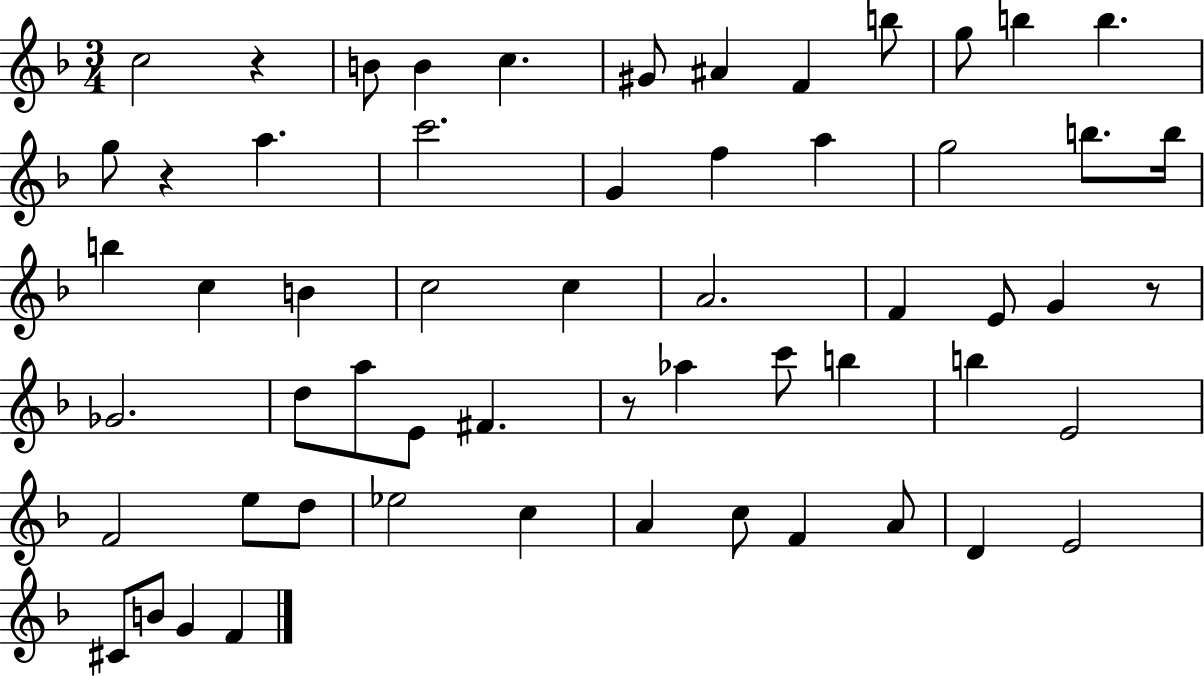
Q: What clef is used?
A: treble